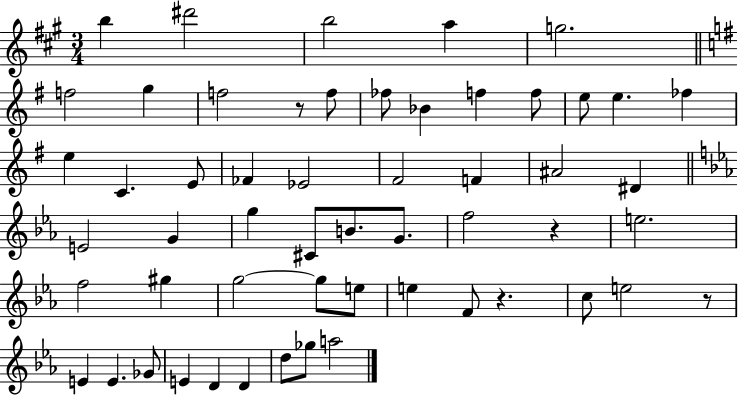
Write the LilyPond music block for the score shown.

{
  \clef treble
  \numericTimeSignature
  \time 3/4
  \key a \major
  b''4 dis'''2 | b''2 a''4 | g''2. | \bar "||" \break \key g \major f''2 g''4 | f''2 r8 f''8 | fes''8 bes'4 f''4 f''8 | e''8 e''4. fes''4 | \break e''4 c'4. e'8 | fes'4 ees'2 | fis'2 f'4 | ais'2 dis'4 | \break \bar "||" \break \key ees \major e'2 g'4 | g''4 cis'8 b'8. g'8. | f''2 r4 | e''2. | \break f''2 gis''4 | g''2~ g''8 e''8 | e''4 f'8 r4. | c''8 e''2 r8 | \break e'4 e'4. ges'8 | e'4 d'4 d'4 | d''8 ges''8 a''2 | \bar "|."
}